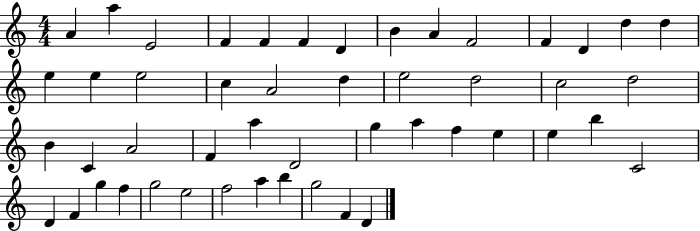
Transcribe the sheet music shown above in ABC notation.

X:1
T:
M:4/4
L:1/8
K:C
A2 a2 E4 | F2 F2 F2 D2 | B2 A2 F4 | F2 D2 d2 d2 |
e2 e2 e4 | c2 A4 d2 | e4 d4 | c4 d4 |
B2 C2 A4 | F2 a2 D4 | g2 a2 f2 e2 | e2 b2 C4 |
D2 F2 g2 f2 | g4 e4 | f4 a2 b2 | g4 F2 D2 |]